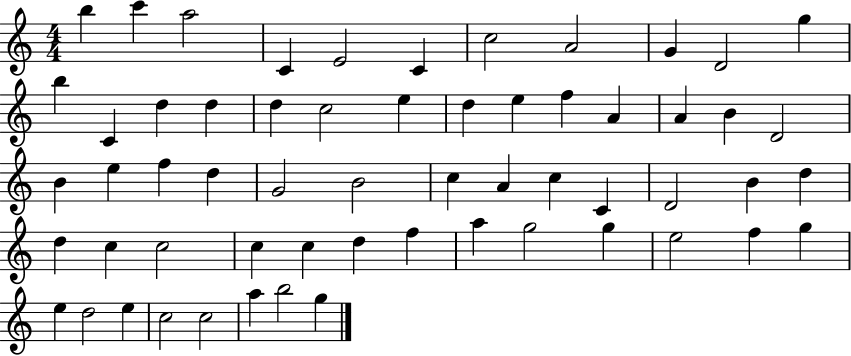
{
  \clef treble
  \numericTimeSignature
  \time 4/4
  \key c \major
  b''4 c'''4 a''2 | c'4 e'2 c'4 | c''2 a'2 | g'4 d'2 g''4 | \break b''4 c'4 d''4 d''4 | d''4 c''2 e''4 | d''4 e''4 f''4 a'4 | a'4 b'4 d'2 | \break b'4 e''4 f''4 d''4 | g'2 b'2 | c''4 a'4 c''4 c'4 | d'2 b'4 d''4 | \break d''4 c''4 c''2 | c''4 c''4 d''4 f''4 | a''4 g''2 g''4 | e''2 f''4 g''4 | \break e''4 d''2 e''4 | c''2 c''2 | a''4 b''2 g''4 | \bar "|."
}